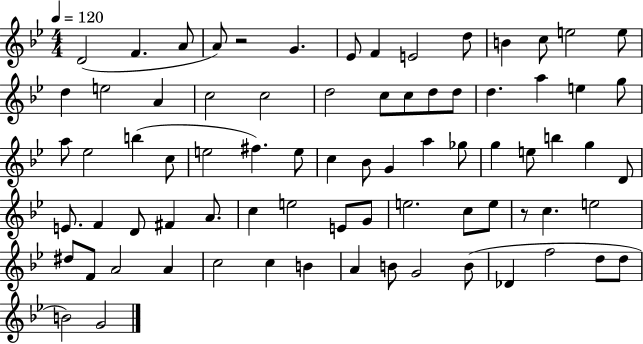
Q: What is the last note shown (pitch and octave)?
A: G4